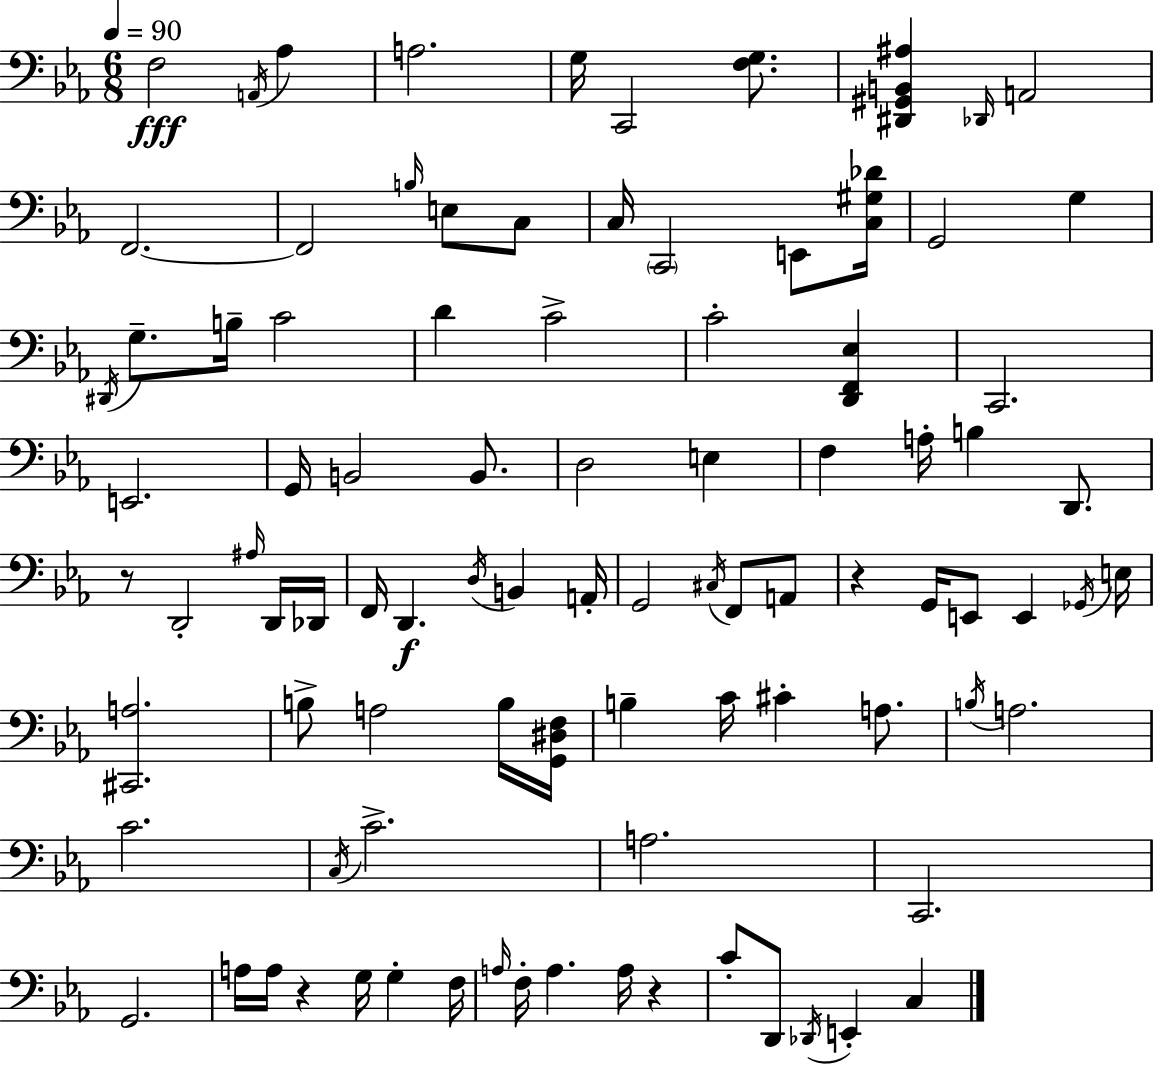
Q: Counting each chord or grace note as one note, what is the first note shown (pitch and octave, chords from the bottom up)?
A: F3